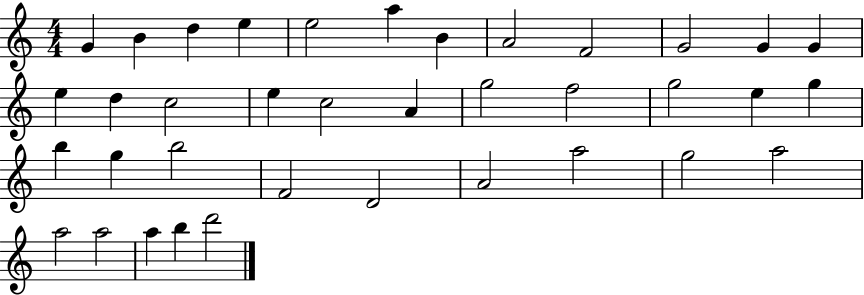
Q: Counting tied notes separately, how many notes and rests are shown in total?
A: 37